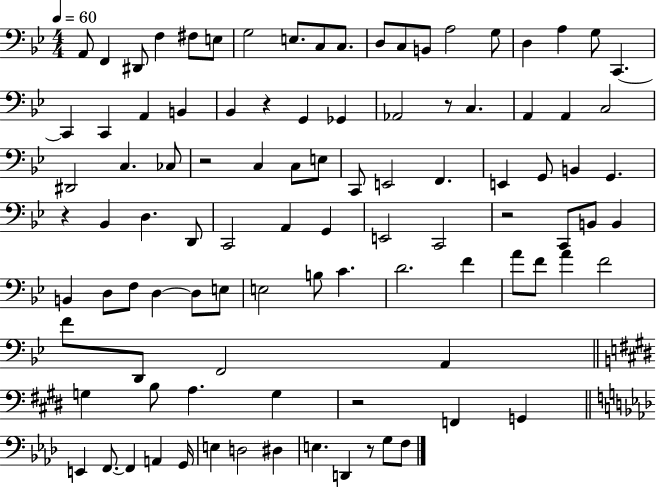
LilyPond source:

{
  \clef bass
  \numericTimeSignature
  \time 4/4
  \key bes \major
  \tempo 4 = 60
  a,8 f,4 dis,8 f4 fis8 e8 | g2 e8. c8 c8. | d8 c8 b,8 a2 g8 | d4 a4 g8 c,4.~ | \break c,4 c,4 a,4 b,4 | bes,4 r4 g,4 ges,4 | aes,2 r8 c4. | a,4 a,4 c2 | \break dis,2 c4. ces8 | r2 c4 c8 e8 | c,8 e,2 f,4. | e,4 g,8 b,4 g,4. | \break r4 bes,4 d4. d,8 | c,2 a,4 g,4 | e,2 c,2 | r2 c,8 b,8 b,4 | \break b,4 d8 f8 d4~ d8 e8 | e2 b8 c'4. | d'2. f'4 | a'8 f'8 a'4 f'2 | \break f'8 d,8 f,2 a,4 | \bar "||" \break \key e \major g4 b8 a4. g4 | r2 f,4 g,4 | \bar "||" \break \key aes \major e,4 f,8.~ f,4 a,4 g,16 | e4 d2 dis4 | e4. d,4 r8 g8 f8 | \bar "|."
}